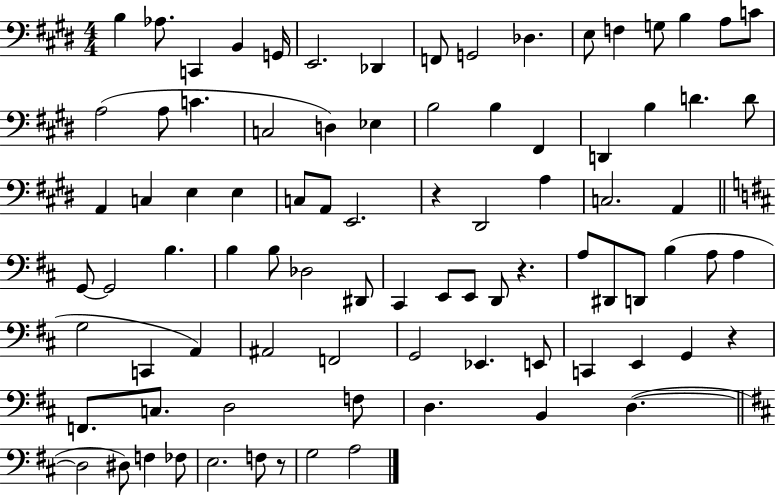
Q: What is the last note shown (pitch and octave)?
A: A3